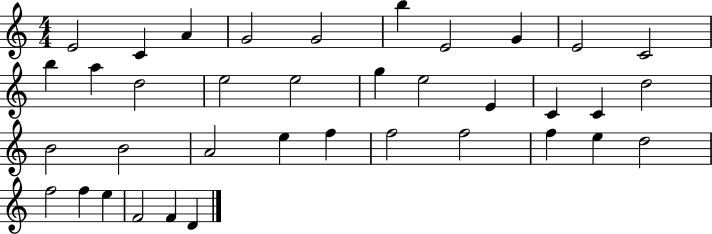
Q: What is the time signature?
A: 4/4